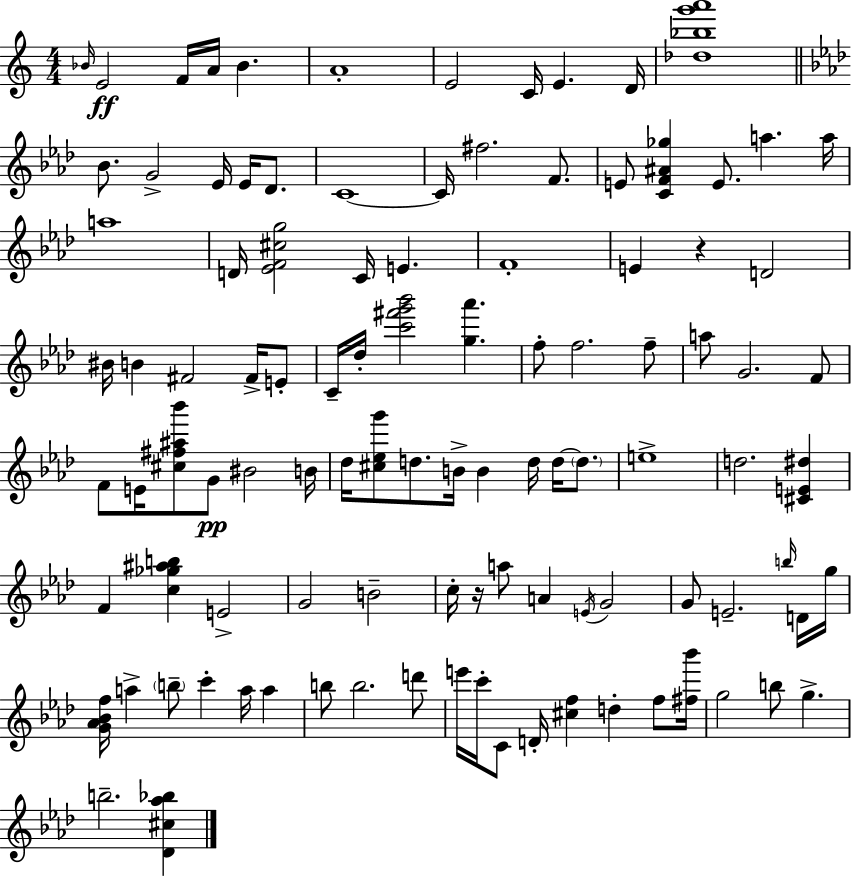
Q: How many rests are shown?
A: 2